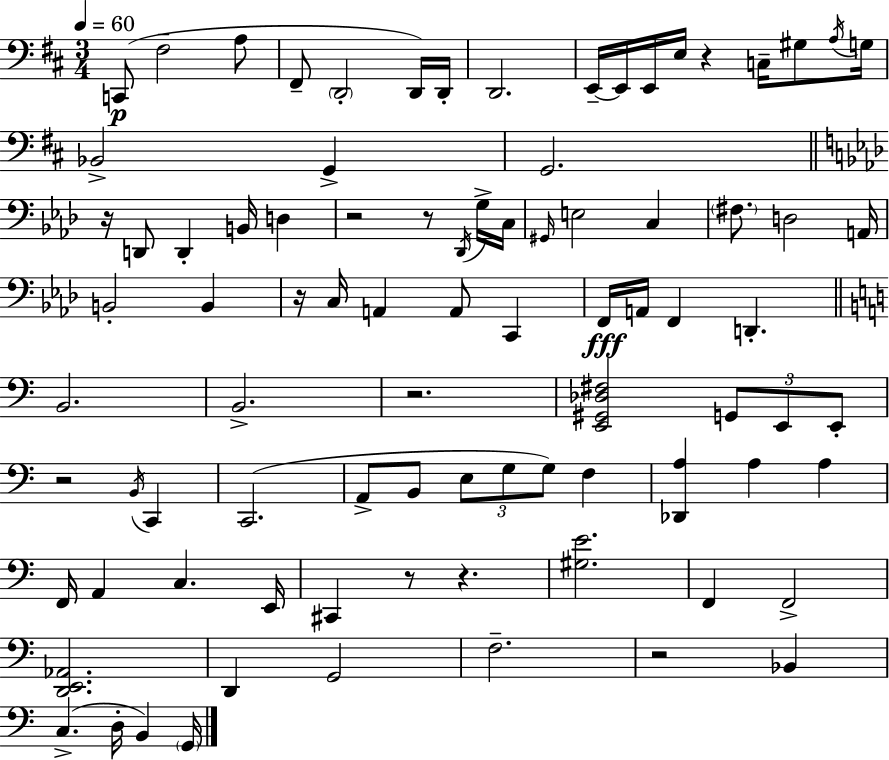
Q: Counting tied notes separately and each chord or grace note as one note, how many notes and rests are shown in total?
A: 87